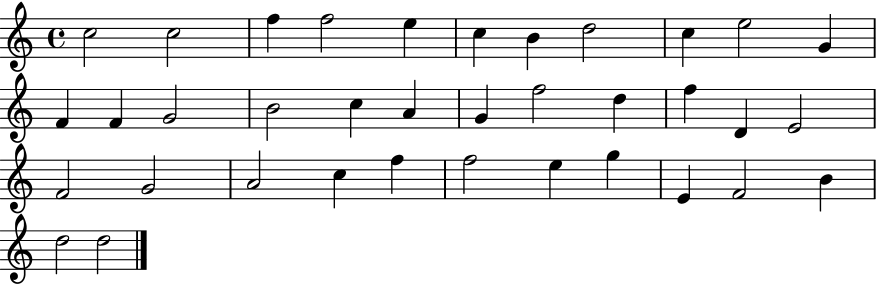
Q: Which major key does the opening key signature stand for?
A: C major